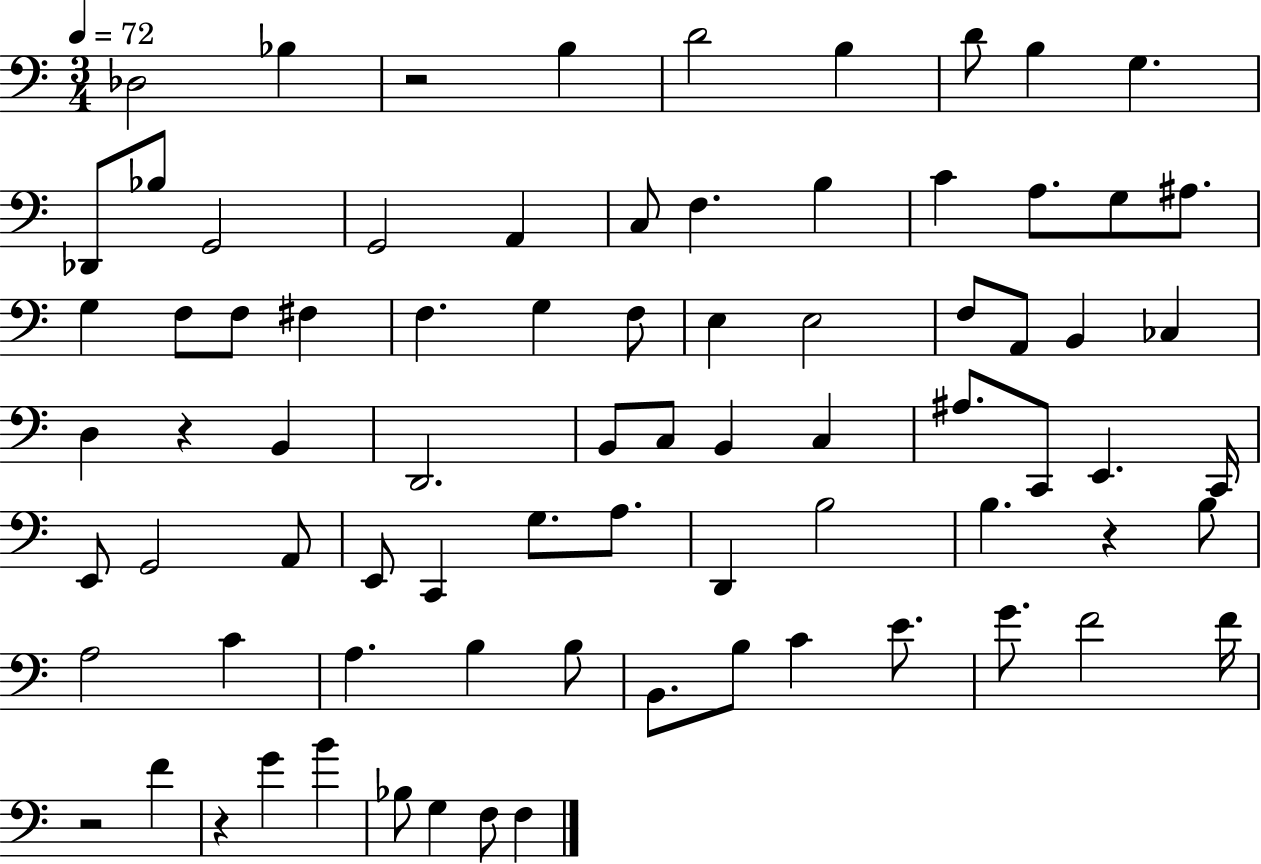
{
  \clef bass
  \numericTimeSignature
  \time 3/4
  \key c \major
  \tempo 4 = 72
  des2 bes4 | r2 b4 | d'2 b4 | d'8 b4 g4. | \break des,8 bes8 g,2 | g,2 a,4 | c8 f4. b4 | c'4 a8. g8 ais8. | \break g4 f8 f8 fis4 | f4. g4 f8 | e4 e2 | f8 a,8 b,4 ces4 | \break d4 r4 b,4 | d,2. | b,8 c8 b,4 c4 | ais8. c,8 e,4. c,16 | \break e,8 g,2 a,8 | e,8 c,4 g8. a8. | d,4 b2 | b4. r4 b8 | \break a2 c'4 | a4. b4 b8 | b,8. b8 c'4 e'8. | g'8. f'2 f'16 | \break r2 f'4 | r4 g'4 b'4 | bes8 g4 f8 f4 | \bar "|."
}